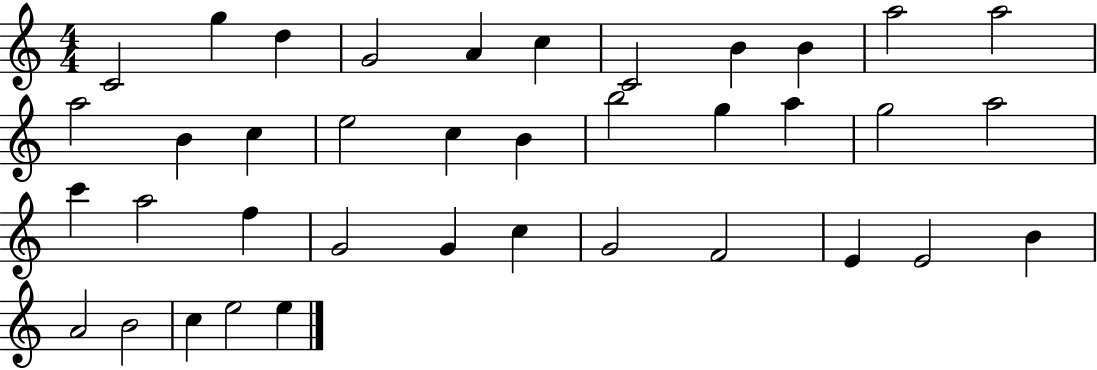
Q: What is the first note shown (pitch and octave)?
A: C4